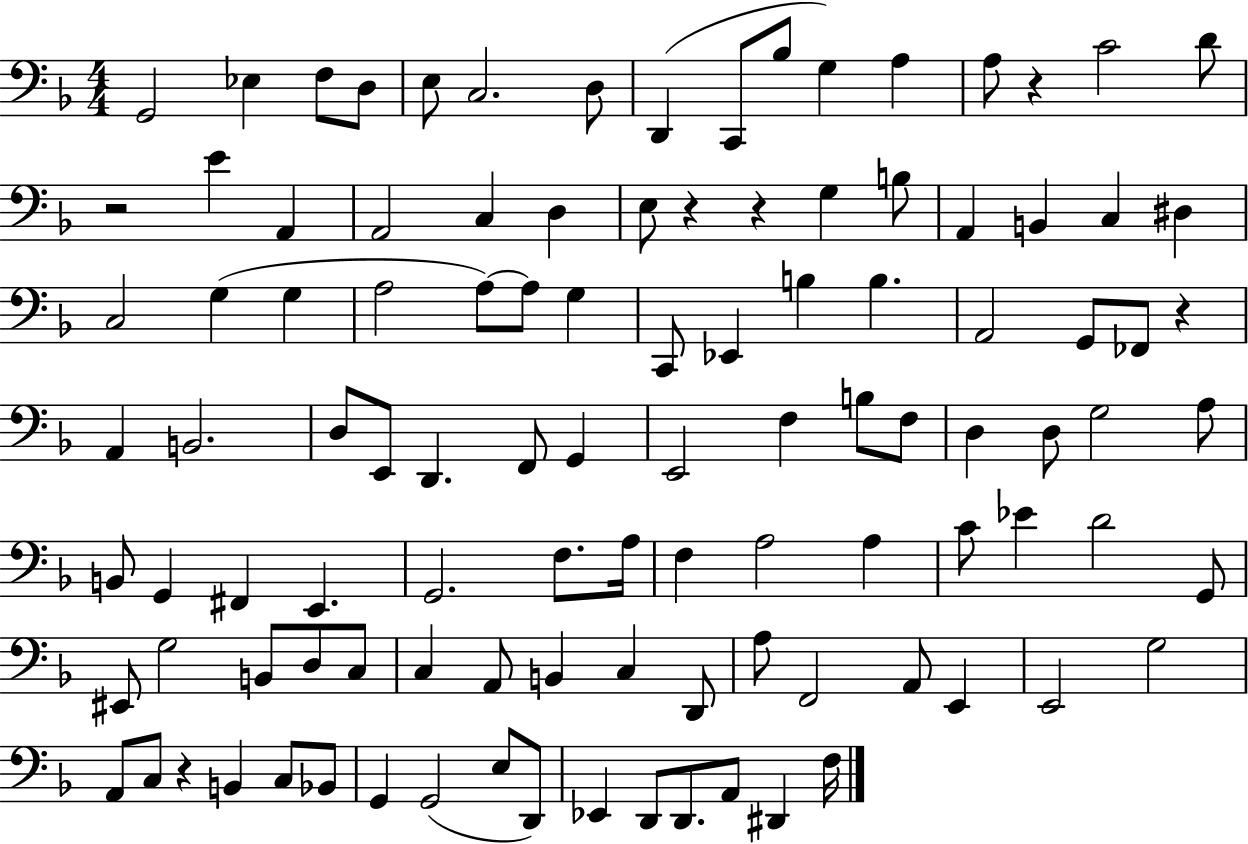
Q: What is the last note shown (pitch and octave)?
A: F3